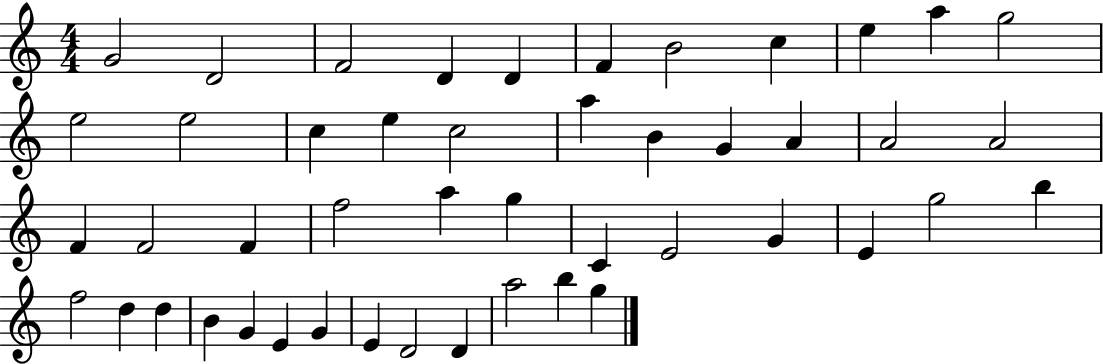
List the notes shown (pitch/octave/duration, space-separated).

G4/h D4/h F4/h D4/q D4/q F4/q B4/h C5/q E5/q A5/q G5/h E5/h E5/h C5/q E5/q C5/h A5/q B4/q G4/q A4/q A4/h A4/h F4/q F4/h F4/q F5/h A5/q G5/q C4/q E4/h G4/q E4/q G5/h B5/q F5/h D5/q D5/q B4/q G4/q E4/q G4/q E4/q D4/h D4/q A5/h B5/q G5/q